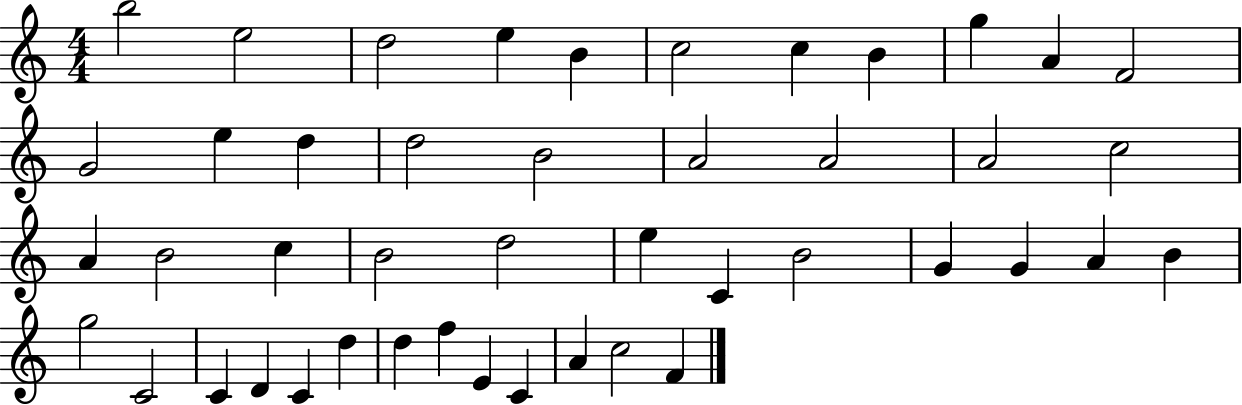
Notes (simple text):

B5/h E5/h D5/h E5/q B4/q C5/h C5/q B4/q G5/q A4/q F4/h G4/h E5/q D5/q D5/h B4/h A4/h A4/h A4/h C5/h A4/q B4/h C5/q B4/h D5/h E5/q C4/q B4/h G4/q G4/q A4/q B4/q G5/h C4/h C4/q D4/q C4/q D5/q D5/q F5/q E4/q C4/q A4/q C5/h F4/q